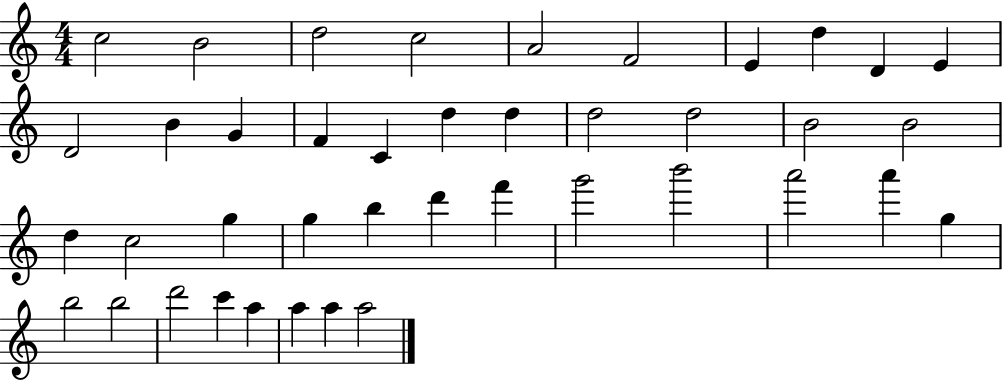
C5/h B4/h D5/h C5/h A4/h F4/h E4/q D5/q D4/q E4/q D4/h B4/q G4/q F4/q C4/q D5/q D5/q D5/h D5/h B4/h B4/h D5/q C5/h G5/q G5/q B5/q D6/q F6/q G6/h B6/h A6/h A6/q G5/q B5/h B5/h D6/h C6/q A5/q A5/q A5/q A5/h